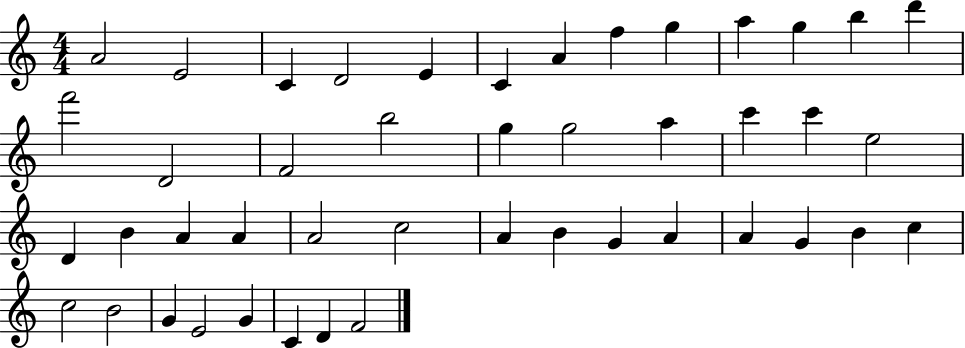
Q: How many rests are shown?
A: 0